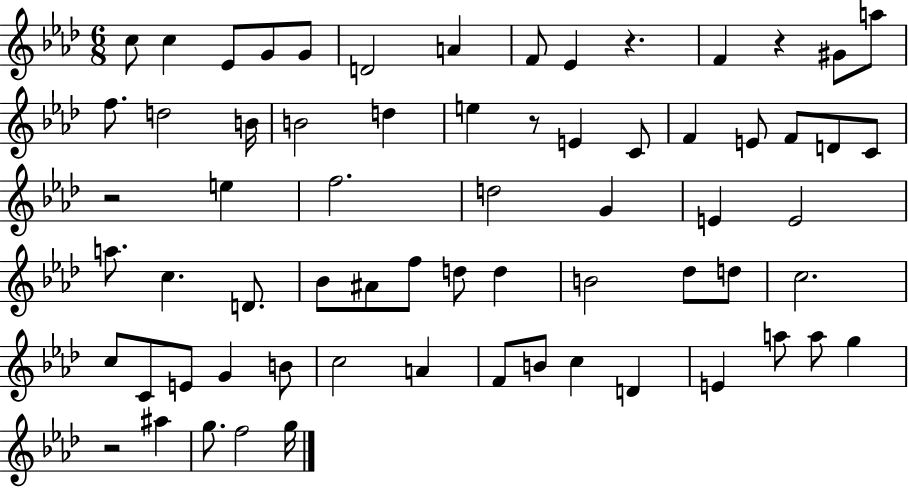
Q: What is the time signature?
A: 6/8